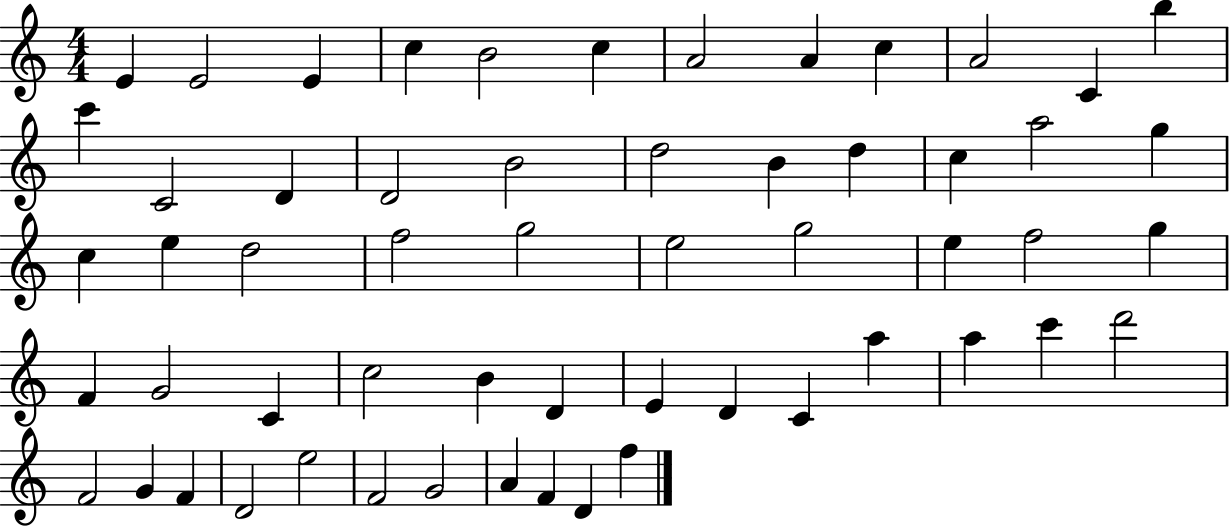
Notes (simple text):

E4/q E4/h E4/q C5/q B4/h C5/q A4/h A4/q C5/q A4/h C4/q B5/q C6/q C4/h D4/q D4/h B4/h D5/h B4/q D5/q C5/q A5/h G5/q C5/q E5/q D5/h F5/h G5/h E5/h G5/h E5/q F5/h G5/q F4/q G4/h C4/q C5/h B4/q D4/q E4/q D4/q C4/q A5/q A5/q C6/q D6/h F4/h G4/q F4/q D4/h E5/h F4/h G4/h A4/q F4/q D4/q F5/q